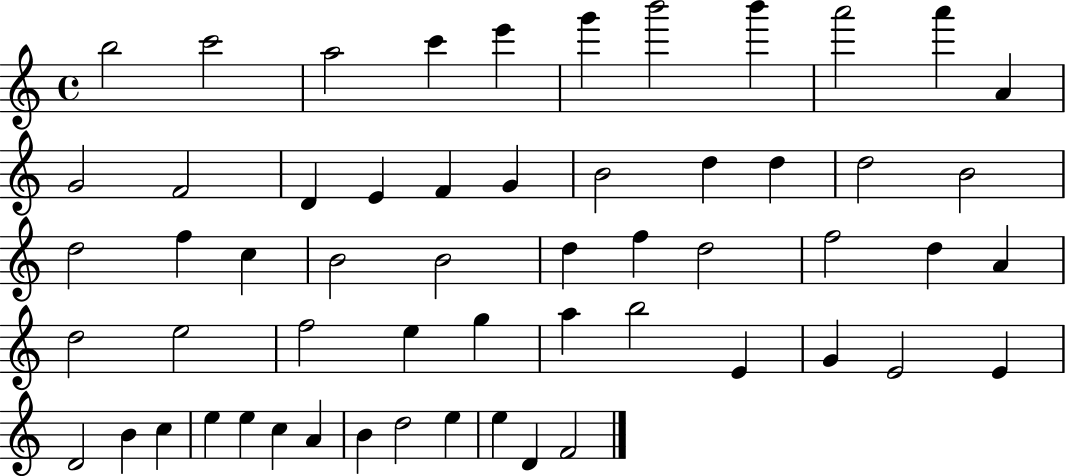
B5/h C6/h A5/h C6/q E6/q G6/q B6/h B6/q A6/h A6/q A4/q G4/h F4/h D4/q E4/q F4/q G4/q B4/h D5/q D5/q D5/h B4/h D5/h F5/q C5/q B4/h B4/h D5/q F5/q D5/h F5/h D5/q A4/q D5/h E5/h F5/h E5/q G5/q A5/q B5/h E4/q G4/q E4/h E4/q D4/h B4/q C5/q E5/q E5/q C5/q A4/q B4/q D5/h E5/q E5/q D4/q F4/h